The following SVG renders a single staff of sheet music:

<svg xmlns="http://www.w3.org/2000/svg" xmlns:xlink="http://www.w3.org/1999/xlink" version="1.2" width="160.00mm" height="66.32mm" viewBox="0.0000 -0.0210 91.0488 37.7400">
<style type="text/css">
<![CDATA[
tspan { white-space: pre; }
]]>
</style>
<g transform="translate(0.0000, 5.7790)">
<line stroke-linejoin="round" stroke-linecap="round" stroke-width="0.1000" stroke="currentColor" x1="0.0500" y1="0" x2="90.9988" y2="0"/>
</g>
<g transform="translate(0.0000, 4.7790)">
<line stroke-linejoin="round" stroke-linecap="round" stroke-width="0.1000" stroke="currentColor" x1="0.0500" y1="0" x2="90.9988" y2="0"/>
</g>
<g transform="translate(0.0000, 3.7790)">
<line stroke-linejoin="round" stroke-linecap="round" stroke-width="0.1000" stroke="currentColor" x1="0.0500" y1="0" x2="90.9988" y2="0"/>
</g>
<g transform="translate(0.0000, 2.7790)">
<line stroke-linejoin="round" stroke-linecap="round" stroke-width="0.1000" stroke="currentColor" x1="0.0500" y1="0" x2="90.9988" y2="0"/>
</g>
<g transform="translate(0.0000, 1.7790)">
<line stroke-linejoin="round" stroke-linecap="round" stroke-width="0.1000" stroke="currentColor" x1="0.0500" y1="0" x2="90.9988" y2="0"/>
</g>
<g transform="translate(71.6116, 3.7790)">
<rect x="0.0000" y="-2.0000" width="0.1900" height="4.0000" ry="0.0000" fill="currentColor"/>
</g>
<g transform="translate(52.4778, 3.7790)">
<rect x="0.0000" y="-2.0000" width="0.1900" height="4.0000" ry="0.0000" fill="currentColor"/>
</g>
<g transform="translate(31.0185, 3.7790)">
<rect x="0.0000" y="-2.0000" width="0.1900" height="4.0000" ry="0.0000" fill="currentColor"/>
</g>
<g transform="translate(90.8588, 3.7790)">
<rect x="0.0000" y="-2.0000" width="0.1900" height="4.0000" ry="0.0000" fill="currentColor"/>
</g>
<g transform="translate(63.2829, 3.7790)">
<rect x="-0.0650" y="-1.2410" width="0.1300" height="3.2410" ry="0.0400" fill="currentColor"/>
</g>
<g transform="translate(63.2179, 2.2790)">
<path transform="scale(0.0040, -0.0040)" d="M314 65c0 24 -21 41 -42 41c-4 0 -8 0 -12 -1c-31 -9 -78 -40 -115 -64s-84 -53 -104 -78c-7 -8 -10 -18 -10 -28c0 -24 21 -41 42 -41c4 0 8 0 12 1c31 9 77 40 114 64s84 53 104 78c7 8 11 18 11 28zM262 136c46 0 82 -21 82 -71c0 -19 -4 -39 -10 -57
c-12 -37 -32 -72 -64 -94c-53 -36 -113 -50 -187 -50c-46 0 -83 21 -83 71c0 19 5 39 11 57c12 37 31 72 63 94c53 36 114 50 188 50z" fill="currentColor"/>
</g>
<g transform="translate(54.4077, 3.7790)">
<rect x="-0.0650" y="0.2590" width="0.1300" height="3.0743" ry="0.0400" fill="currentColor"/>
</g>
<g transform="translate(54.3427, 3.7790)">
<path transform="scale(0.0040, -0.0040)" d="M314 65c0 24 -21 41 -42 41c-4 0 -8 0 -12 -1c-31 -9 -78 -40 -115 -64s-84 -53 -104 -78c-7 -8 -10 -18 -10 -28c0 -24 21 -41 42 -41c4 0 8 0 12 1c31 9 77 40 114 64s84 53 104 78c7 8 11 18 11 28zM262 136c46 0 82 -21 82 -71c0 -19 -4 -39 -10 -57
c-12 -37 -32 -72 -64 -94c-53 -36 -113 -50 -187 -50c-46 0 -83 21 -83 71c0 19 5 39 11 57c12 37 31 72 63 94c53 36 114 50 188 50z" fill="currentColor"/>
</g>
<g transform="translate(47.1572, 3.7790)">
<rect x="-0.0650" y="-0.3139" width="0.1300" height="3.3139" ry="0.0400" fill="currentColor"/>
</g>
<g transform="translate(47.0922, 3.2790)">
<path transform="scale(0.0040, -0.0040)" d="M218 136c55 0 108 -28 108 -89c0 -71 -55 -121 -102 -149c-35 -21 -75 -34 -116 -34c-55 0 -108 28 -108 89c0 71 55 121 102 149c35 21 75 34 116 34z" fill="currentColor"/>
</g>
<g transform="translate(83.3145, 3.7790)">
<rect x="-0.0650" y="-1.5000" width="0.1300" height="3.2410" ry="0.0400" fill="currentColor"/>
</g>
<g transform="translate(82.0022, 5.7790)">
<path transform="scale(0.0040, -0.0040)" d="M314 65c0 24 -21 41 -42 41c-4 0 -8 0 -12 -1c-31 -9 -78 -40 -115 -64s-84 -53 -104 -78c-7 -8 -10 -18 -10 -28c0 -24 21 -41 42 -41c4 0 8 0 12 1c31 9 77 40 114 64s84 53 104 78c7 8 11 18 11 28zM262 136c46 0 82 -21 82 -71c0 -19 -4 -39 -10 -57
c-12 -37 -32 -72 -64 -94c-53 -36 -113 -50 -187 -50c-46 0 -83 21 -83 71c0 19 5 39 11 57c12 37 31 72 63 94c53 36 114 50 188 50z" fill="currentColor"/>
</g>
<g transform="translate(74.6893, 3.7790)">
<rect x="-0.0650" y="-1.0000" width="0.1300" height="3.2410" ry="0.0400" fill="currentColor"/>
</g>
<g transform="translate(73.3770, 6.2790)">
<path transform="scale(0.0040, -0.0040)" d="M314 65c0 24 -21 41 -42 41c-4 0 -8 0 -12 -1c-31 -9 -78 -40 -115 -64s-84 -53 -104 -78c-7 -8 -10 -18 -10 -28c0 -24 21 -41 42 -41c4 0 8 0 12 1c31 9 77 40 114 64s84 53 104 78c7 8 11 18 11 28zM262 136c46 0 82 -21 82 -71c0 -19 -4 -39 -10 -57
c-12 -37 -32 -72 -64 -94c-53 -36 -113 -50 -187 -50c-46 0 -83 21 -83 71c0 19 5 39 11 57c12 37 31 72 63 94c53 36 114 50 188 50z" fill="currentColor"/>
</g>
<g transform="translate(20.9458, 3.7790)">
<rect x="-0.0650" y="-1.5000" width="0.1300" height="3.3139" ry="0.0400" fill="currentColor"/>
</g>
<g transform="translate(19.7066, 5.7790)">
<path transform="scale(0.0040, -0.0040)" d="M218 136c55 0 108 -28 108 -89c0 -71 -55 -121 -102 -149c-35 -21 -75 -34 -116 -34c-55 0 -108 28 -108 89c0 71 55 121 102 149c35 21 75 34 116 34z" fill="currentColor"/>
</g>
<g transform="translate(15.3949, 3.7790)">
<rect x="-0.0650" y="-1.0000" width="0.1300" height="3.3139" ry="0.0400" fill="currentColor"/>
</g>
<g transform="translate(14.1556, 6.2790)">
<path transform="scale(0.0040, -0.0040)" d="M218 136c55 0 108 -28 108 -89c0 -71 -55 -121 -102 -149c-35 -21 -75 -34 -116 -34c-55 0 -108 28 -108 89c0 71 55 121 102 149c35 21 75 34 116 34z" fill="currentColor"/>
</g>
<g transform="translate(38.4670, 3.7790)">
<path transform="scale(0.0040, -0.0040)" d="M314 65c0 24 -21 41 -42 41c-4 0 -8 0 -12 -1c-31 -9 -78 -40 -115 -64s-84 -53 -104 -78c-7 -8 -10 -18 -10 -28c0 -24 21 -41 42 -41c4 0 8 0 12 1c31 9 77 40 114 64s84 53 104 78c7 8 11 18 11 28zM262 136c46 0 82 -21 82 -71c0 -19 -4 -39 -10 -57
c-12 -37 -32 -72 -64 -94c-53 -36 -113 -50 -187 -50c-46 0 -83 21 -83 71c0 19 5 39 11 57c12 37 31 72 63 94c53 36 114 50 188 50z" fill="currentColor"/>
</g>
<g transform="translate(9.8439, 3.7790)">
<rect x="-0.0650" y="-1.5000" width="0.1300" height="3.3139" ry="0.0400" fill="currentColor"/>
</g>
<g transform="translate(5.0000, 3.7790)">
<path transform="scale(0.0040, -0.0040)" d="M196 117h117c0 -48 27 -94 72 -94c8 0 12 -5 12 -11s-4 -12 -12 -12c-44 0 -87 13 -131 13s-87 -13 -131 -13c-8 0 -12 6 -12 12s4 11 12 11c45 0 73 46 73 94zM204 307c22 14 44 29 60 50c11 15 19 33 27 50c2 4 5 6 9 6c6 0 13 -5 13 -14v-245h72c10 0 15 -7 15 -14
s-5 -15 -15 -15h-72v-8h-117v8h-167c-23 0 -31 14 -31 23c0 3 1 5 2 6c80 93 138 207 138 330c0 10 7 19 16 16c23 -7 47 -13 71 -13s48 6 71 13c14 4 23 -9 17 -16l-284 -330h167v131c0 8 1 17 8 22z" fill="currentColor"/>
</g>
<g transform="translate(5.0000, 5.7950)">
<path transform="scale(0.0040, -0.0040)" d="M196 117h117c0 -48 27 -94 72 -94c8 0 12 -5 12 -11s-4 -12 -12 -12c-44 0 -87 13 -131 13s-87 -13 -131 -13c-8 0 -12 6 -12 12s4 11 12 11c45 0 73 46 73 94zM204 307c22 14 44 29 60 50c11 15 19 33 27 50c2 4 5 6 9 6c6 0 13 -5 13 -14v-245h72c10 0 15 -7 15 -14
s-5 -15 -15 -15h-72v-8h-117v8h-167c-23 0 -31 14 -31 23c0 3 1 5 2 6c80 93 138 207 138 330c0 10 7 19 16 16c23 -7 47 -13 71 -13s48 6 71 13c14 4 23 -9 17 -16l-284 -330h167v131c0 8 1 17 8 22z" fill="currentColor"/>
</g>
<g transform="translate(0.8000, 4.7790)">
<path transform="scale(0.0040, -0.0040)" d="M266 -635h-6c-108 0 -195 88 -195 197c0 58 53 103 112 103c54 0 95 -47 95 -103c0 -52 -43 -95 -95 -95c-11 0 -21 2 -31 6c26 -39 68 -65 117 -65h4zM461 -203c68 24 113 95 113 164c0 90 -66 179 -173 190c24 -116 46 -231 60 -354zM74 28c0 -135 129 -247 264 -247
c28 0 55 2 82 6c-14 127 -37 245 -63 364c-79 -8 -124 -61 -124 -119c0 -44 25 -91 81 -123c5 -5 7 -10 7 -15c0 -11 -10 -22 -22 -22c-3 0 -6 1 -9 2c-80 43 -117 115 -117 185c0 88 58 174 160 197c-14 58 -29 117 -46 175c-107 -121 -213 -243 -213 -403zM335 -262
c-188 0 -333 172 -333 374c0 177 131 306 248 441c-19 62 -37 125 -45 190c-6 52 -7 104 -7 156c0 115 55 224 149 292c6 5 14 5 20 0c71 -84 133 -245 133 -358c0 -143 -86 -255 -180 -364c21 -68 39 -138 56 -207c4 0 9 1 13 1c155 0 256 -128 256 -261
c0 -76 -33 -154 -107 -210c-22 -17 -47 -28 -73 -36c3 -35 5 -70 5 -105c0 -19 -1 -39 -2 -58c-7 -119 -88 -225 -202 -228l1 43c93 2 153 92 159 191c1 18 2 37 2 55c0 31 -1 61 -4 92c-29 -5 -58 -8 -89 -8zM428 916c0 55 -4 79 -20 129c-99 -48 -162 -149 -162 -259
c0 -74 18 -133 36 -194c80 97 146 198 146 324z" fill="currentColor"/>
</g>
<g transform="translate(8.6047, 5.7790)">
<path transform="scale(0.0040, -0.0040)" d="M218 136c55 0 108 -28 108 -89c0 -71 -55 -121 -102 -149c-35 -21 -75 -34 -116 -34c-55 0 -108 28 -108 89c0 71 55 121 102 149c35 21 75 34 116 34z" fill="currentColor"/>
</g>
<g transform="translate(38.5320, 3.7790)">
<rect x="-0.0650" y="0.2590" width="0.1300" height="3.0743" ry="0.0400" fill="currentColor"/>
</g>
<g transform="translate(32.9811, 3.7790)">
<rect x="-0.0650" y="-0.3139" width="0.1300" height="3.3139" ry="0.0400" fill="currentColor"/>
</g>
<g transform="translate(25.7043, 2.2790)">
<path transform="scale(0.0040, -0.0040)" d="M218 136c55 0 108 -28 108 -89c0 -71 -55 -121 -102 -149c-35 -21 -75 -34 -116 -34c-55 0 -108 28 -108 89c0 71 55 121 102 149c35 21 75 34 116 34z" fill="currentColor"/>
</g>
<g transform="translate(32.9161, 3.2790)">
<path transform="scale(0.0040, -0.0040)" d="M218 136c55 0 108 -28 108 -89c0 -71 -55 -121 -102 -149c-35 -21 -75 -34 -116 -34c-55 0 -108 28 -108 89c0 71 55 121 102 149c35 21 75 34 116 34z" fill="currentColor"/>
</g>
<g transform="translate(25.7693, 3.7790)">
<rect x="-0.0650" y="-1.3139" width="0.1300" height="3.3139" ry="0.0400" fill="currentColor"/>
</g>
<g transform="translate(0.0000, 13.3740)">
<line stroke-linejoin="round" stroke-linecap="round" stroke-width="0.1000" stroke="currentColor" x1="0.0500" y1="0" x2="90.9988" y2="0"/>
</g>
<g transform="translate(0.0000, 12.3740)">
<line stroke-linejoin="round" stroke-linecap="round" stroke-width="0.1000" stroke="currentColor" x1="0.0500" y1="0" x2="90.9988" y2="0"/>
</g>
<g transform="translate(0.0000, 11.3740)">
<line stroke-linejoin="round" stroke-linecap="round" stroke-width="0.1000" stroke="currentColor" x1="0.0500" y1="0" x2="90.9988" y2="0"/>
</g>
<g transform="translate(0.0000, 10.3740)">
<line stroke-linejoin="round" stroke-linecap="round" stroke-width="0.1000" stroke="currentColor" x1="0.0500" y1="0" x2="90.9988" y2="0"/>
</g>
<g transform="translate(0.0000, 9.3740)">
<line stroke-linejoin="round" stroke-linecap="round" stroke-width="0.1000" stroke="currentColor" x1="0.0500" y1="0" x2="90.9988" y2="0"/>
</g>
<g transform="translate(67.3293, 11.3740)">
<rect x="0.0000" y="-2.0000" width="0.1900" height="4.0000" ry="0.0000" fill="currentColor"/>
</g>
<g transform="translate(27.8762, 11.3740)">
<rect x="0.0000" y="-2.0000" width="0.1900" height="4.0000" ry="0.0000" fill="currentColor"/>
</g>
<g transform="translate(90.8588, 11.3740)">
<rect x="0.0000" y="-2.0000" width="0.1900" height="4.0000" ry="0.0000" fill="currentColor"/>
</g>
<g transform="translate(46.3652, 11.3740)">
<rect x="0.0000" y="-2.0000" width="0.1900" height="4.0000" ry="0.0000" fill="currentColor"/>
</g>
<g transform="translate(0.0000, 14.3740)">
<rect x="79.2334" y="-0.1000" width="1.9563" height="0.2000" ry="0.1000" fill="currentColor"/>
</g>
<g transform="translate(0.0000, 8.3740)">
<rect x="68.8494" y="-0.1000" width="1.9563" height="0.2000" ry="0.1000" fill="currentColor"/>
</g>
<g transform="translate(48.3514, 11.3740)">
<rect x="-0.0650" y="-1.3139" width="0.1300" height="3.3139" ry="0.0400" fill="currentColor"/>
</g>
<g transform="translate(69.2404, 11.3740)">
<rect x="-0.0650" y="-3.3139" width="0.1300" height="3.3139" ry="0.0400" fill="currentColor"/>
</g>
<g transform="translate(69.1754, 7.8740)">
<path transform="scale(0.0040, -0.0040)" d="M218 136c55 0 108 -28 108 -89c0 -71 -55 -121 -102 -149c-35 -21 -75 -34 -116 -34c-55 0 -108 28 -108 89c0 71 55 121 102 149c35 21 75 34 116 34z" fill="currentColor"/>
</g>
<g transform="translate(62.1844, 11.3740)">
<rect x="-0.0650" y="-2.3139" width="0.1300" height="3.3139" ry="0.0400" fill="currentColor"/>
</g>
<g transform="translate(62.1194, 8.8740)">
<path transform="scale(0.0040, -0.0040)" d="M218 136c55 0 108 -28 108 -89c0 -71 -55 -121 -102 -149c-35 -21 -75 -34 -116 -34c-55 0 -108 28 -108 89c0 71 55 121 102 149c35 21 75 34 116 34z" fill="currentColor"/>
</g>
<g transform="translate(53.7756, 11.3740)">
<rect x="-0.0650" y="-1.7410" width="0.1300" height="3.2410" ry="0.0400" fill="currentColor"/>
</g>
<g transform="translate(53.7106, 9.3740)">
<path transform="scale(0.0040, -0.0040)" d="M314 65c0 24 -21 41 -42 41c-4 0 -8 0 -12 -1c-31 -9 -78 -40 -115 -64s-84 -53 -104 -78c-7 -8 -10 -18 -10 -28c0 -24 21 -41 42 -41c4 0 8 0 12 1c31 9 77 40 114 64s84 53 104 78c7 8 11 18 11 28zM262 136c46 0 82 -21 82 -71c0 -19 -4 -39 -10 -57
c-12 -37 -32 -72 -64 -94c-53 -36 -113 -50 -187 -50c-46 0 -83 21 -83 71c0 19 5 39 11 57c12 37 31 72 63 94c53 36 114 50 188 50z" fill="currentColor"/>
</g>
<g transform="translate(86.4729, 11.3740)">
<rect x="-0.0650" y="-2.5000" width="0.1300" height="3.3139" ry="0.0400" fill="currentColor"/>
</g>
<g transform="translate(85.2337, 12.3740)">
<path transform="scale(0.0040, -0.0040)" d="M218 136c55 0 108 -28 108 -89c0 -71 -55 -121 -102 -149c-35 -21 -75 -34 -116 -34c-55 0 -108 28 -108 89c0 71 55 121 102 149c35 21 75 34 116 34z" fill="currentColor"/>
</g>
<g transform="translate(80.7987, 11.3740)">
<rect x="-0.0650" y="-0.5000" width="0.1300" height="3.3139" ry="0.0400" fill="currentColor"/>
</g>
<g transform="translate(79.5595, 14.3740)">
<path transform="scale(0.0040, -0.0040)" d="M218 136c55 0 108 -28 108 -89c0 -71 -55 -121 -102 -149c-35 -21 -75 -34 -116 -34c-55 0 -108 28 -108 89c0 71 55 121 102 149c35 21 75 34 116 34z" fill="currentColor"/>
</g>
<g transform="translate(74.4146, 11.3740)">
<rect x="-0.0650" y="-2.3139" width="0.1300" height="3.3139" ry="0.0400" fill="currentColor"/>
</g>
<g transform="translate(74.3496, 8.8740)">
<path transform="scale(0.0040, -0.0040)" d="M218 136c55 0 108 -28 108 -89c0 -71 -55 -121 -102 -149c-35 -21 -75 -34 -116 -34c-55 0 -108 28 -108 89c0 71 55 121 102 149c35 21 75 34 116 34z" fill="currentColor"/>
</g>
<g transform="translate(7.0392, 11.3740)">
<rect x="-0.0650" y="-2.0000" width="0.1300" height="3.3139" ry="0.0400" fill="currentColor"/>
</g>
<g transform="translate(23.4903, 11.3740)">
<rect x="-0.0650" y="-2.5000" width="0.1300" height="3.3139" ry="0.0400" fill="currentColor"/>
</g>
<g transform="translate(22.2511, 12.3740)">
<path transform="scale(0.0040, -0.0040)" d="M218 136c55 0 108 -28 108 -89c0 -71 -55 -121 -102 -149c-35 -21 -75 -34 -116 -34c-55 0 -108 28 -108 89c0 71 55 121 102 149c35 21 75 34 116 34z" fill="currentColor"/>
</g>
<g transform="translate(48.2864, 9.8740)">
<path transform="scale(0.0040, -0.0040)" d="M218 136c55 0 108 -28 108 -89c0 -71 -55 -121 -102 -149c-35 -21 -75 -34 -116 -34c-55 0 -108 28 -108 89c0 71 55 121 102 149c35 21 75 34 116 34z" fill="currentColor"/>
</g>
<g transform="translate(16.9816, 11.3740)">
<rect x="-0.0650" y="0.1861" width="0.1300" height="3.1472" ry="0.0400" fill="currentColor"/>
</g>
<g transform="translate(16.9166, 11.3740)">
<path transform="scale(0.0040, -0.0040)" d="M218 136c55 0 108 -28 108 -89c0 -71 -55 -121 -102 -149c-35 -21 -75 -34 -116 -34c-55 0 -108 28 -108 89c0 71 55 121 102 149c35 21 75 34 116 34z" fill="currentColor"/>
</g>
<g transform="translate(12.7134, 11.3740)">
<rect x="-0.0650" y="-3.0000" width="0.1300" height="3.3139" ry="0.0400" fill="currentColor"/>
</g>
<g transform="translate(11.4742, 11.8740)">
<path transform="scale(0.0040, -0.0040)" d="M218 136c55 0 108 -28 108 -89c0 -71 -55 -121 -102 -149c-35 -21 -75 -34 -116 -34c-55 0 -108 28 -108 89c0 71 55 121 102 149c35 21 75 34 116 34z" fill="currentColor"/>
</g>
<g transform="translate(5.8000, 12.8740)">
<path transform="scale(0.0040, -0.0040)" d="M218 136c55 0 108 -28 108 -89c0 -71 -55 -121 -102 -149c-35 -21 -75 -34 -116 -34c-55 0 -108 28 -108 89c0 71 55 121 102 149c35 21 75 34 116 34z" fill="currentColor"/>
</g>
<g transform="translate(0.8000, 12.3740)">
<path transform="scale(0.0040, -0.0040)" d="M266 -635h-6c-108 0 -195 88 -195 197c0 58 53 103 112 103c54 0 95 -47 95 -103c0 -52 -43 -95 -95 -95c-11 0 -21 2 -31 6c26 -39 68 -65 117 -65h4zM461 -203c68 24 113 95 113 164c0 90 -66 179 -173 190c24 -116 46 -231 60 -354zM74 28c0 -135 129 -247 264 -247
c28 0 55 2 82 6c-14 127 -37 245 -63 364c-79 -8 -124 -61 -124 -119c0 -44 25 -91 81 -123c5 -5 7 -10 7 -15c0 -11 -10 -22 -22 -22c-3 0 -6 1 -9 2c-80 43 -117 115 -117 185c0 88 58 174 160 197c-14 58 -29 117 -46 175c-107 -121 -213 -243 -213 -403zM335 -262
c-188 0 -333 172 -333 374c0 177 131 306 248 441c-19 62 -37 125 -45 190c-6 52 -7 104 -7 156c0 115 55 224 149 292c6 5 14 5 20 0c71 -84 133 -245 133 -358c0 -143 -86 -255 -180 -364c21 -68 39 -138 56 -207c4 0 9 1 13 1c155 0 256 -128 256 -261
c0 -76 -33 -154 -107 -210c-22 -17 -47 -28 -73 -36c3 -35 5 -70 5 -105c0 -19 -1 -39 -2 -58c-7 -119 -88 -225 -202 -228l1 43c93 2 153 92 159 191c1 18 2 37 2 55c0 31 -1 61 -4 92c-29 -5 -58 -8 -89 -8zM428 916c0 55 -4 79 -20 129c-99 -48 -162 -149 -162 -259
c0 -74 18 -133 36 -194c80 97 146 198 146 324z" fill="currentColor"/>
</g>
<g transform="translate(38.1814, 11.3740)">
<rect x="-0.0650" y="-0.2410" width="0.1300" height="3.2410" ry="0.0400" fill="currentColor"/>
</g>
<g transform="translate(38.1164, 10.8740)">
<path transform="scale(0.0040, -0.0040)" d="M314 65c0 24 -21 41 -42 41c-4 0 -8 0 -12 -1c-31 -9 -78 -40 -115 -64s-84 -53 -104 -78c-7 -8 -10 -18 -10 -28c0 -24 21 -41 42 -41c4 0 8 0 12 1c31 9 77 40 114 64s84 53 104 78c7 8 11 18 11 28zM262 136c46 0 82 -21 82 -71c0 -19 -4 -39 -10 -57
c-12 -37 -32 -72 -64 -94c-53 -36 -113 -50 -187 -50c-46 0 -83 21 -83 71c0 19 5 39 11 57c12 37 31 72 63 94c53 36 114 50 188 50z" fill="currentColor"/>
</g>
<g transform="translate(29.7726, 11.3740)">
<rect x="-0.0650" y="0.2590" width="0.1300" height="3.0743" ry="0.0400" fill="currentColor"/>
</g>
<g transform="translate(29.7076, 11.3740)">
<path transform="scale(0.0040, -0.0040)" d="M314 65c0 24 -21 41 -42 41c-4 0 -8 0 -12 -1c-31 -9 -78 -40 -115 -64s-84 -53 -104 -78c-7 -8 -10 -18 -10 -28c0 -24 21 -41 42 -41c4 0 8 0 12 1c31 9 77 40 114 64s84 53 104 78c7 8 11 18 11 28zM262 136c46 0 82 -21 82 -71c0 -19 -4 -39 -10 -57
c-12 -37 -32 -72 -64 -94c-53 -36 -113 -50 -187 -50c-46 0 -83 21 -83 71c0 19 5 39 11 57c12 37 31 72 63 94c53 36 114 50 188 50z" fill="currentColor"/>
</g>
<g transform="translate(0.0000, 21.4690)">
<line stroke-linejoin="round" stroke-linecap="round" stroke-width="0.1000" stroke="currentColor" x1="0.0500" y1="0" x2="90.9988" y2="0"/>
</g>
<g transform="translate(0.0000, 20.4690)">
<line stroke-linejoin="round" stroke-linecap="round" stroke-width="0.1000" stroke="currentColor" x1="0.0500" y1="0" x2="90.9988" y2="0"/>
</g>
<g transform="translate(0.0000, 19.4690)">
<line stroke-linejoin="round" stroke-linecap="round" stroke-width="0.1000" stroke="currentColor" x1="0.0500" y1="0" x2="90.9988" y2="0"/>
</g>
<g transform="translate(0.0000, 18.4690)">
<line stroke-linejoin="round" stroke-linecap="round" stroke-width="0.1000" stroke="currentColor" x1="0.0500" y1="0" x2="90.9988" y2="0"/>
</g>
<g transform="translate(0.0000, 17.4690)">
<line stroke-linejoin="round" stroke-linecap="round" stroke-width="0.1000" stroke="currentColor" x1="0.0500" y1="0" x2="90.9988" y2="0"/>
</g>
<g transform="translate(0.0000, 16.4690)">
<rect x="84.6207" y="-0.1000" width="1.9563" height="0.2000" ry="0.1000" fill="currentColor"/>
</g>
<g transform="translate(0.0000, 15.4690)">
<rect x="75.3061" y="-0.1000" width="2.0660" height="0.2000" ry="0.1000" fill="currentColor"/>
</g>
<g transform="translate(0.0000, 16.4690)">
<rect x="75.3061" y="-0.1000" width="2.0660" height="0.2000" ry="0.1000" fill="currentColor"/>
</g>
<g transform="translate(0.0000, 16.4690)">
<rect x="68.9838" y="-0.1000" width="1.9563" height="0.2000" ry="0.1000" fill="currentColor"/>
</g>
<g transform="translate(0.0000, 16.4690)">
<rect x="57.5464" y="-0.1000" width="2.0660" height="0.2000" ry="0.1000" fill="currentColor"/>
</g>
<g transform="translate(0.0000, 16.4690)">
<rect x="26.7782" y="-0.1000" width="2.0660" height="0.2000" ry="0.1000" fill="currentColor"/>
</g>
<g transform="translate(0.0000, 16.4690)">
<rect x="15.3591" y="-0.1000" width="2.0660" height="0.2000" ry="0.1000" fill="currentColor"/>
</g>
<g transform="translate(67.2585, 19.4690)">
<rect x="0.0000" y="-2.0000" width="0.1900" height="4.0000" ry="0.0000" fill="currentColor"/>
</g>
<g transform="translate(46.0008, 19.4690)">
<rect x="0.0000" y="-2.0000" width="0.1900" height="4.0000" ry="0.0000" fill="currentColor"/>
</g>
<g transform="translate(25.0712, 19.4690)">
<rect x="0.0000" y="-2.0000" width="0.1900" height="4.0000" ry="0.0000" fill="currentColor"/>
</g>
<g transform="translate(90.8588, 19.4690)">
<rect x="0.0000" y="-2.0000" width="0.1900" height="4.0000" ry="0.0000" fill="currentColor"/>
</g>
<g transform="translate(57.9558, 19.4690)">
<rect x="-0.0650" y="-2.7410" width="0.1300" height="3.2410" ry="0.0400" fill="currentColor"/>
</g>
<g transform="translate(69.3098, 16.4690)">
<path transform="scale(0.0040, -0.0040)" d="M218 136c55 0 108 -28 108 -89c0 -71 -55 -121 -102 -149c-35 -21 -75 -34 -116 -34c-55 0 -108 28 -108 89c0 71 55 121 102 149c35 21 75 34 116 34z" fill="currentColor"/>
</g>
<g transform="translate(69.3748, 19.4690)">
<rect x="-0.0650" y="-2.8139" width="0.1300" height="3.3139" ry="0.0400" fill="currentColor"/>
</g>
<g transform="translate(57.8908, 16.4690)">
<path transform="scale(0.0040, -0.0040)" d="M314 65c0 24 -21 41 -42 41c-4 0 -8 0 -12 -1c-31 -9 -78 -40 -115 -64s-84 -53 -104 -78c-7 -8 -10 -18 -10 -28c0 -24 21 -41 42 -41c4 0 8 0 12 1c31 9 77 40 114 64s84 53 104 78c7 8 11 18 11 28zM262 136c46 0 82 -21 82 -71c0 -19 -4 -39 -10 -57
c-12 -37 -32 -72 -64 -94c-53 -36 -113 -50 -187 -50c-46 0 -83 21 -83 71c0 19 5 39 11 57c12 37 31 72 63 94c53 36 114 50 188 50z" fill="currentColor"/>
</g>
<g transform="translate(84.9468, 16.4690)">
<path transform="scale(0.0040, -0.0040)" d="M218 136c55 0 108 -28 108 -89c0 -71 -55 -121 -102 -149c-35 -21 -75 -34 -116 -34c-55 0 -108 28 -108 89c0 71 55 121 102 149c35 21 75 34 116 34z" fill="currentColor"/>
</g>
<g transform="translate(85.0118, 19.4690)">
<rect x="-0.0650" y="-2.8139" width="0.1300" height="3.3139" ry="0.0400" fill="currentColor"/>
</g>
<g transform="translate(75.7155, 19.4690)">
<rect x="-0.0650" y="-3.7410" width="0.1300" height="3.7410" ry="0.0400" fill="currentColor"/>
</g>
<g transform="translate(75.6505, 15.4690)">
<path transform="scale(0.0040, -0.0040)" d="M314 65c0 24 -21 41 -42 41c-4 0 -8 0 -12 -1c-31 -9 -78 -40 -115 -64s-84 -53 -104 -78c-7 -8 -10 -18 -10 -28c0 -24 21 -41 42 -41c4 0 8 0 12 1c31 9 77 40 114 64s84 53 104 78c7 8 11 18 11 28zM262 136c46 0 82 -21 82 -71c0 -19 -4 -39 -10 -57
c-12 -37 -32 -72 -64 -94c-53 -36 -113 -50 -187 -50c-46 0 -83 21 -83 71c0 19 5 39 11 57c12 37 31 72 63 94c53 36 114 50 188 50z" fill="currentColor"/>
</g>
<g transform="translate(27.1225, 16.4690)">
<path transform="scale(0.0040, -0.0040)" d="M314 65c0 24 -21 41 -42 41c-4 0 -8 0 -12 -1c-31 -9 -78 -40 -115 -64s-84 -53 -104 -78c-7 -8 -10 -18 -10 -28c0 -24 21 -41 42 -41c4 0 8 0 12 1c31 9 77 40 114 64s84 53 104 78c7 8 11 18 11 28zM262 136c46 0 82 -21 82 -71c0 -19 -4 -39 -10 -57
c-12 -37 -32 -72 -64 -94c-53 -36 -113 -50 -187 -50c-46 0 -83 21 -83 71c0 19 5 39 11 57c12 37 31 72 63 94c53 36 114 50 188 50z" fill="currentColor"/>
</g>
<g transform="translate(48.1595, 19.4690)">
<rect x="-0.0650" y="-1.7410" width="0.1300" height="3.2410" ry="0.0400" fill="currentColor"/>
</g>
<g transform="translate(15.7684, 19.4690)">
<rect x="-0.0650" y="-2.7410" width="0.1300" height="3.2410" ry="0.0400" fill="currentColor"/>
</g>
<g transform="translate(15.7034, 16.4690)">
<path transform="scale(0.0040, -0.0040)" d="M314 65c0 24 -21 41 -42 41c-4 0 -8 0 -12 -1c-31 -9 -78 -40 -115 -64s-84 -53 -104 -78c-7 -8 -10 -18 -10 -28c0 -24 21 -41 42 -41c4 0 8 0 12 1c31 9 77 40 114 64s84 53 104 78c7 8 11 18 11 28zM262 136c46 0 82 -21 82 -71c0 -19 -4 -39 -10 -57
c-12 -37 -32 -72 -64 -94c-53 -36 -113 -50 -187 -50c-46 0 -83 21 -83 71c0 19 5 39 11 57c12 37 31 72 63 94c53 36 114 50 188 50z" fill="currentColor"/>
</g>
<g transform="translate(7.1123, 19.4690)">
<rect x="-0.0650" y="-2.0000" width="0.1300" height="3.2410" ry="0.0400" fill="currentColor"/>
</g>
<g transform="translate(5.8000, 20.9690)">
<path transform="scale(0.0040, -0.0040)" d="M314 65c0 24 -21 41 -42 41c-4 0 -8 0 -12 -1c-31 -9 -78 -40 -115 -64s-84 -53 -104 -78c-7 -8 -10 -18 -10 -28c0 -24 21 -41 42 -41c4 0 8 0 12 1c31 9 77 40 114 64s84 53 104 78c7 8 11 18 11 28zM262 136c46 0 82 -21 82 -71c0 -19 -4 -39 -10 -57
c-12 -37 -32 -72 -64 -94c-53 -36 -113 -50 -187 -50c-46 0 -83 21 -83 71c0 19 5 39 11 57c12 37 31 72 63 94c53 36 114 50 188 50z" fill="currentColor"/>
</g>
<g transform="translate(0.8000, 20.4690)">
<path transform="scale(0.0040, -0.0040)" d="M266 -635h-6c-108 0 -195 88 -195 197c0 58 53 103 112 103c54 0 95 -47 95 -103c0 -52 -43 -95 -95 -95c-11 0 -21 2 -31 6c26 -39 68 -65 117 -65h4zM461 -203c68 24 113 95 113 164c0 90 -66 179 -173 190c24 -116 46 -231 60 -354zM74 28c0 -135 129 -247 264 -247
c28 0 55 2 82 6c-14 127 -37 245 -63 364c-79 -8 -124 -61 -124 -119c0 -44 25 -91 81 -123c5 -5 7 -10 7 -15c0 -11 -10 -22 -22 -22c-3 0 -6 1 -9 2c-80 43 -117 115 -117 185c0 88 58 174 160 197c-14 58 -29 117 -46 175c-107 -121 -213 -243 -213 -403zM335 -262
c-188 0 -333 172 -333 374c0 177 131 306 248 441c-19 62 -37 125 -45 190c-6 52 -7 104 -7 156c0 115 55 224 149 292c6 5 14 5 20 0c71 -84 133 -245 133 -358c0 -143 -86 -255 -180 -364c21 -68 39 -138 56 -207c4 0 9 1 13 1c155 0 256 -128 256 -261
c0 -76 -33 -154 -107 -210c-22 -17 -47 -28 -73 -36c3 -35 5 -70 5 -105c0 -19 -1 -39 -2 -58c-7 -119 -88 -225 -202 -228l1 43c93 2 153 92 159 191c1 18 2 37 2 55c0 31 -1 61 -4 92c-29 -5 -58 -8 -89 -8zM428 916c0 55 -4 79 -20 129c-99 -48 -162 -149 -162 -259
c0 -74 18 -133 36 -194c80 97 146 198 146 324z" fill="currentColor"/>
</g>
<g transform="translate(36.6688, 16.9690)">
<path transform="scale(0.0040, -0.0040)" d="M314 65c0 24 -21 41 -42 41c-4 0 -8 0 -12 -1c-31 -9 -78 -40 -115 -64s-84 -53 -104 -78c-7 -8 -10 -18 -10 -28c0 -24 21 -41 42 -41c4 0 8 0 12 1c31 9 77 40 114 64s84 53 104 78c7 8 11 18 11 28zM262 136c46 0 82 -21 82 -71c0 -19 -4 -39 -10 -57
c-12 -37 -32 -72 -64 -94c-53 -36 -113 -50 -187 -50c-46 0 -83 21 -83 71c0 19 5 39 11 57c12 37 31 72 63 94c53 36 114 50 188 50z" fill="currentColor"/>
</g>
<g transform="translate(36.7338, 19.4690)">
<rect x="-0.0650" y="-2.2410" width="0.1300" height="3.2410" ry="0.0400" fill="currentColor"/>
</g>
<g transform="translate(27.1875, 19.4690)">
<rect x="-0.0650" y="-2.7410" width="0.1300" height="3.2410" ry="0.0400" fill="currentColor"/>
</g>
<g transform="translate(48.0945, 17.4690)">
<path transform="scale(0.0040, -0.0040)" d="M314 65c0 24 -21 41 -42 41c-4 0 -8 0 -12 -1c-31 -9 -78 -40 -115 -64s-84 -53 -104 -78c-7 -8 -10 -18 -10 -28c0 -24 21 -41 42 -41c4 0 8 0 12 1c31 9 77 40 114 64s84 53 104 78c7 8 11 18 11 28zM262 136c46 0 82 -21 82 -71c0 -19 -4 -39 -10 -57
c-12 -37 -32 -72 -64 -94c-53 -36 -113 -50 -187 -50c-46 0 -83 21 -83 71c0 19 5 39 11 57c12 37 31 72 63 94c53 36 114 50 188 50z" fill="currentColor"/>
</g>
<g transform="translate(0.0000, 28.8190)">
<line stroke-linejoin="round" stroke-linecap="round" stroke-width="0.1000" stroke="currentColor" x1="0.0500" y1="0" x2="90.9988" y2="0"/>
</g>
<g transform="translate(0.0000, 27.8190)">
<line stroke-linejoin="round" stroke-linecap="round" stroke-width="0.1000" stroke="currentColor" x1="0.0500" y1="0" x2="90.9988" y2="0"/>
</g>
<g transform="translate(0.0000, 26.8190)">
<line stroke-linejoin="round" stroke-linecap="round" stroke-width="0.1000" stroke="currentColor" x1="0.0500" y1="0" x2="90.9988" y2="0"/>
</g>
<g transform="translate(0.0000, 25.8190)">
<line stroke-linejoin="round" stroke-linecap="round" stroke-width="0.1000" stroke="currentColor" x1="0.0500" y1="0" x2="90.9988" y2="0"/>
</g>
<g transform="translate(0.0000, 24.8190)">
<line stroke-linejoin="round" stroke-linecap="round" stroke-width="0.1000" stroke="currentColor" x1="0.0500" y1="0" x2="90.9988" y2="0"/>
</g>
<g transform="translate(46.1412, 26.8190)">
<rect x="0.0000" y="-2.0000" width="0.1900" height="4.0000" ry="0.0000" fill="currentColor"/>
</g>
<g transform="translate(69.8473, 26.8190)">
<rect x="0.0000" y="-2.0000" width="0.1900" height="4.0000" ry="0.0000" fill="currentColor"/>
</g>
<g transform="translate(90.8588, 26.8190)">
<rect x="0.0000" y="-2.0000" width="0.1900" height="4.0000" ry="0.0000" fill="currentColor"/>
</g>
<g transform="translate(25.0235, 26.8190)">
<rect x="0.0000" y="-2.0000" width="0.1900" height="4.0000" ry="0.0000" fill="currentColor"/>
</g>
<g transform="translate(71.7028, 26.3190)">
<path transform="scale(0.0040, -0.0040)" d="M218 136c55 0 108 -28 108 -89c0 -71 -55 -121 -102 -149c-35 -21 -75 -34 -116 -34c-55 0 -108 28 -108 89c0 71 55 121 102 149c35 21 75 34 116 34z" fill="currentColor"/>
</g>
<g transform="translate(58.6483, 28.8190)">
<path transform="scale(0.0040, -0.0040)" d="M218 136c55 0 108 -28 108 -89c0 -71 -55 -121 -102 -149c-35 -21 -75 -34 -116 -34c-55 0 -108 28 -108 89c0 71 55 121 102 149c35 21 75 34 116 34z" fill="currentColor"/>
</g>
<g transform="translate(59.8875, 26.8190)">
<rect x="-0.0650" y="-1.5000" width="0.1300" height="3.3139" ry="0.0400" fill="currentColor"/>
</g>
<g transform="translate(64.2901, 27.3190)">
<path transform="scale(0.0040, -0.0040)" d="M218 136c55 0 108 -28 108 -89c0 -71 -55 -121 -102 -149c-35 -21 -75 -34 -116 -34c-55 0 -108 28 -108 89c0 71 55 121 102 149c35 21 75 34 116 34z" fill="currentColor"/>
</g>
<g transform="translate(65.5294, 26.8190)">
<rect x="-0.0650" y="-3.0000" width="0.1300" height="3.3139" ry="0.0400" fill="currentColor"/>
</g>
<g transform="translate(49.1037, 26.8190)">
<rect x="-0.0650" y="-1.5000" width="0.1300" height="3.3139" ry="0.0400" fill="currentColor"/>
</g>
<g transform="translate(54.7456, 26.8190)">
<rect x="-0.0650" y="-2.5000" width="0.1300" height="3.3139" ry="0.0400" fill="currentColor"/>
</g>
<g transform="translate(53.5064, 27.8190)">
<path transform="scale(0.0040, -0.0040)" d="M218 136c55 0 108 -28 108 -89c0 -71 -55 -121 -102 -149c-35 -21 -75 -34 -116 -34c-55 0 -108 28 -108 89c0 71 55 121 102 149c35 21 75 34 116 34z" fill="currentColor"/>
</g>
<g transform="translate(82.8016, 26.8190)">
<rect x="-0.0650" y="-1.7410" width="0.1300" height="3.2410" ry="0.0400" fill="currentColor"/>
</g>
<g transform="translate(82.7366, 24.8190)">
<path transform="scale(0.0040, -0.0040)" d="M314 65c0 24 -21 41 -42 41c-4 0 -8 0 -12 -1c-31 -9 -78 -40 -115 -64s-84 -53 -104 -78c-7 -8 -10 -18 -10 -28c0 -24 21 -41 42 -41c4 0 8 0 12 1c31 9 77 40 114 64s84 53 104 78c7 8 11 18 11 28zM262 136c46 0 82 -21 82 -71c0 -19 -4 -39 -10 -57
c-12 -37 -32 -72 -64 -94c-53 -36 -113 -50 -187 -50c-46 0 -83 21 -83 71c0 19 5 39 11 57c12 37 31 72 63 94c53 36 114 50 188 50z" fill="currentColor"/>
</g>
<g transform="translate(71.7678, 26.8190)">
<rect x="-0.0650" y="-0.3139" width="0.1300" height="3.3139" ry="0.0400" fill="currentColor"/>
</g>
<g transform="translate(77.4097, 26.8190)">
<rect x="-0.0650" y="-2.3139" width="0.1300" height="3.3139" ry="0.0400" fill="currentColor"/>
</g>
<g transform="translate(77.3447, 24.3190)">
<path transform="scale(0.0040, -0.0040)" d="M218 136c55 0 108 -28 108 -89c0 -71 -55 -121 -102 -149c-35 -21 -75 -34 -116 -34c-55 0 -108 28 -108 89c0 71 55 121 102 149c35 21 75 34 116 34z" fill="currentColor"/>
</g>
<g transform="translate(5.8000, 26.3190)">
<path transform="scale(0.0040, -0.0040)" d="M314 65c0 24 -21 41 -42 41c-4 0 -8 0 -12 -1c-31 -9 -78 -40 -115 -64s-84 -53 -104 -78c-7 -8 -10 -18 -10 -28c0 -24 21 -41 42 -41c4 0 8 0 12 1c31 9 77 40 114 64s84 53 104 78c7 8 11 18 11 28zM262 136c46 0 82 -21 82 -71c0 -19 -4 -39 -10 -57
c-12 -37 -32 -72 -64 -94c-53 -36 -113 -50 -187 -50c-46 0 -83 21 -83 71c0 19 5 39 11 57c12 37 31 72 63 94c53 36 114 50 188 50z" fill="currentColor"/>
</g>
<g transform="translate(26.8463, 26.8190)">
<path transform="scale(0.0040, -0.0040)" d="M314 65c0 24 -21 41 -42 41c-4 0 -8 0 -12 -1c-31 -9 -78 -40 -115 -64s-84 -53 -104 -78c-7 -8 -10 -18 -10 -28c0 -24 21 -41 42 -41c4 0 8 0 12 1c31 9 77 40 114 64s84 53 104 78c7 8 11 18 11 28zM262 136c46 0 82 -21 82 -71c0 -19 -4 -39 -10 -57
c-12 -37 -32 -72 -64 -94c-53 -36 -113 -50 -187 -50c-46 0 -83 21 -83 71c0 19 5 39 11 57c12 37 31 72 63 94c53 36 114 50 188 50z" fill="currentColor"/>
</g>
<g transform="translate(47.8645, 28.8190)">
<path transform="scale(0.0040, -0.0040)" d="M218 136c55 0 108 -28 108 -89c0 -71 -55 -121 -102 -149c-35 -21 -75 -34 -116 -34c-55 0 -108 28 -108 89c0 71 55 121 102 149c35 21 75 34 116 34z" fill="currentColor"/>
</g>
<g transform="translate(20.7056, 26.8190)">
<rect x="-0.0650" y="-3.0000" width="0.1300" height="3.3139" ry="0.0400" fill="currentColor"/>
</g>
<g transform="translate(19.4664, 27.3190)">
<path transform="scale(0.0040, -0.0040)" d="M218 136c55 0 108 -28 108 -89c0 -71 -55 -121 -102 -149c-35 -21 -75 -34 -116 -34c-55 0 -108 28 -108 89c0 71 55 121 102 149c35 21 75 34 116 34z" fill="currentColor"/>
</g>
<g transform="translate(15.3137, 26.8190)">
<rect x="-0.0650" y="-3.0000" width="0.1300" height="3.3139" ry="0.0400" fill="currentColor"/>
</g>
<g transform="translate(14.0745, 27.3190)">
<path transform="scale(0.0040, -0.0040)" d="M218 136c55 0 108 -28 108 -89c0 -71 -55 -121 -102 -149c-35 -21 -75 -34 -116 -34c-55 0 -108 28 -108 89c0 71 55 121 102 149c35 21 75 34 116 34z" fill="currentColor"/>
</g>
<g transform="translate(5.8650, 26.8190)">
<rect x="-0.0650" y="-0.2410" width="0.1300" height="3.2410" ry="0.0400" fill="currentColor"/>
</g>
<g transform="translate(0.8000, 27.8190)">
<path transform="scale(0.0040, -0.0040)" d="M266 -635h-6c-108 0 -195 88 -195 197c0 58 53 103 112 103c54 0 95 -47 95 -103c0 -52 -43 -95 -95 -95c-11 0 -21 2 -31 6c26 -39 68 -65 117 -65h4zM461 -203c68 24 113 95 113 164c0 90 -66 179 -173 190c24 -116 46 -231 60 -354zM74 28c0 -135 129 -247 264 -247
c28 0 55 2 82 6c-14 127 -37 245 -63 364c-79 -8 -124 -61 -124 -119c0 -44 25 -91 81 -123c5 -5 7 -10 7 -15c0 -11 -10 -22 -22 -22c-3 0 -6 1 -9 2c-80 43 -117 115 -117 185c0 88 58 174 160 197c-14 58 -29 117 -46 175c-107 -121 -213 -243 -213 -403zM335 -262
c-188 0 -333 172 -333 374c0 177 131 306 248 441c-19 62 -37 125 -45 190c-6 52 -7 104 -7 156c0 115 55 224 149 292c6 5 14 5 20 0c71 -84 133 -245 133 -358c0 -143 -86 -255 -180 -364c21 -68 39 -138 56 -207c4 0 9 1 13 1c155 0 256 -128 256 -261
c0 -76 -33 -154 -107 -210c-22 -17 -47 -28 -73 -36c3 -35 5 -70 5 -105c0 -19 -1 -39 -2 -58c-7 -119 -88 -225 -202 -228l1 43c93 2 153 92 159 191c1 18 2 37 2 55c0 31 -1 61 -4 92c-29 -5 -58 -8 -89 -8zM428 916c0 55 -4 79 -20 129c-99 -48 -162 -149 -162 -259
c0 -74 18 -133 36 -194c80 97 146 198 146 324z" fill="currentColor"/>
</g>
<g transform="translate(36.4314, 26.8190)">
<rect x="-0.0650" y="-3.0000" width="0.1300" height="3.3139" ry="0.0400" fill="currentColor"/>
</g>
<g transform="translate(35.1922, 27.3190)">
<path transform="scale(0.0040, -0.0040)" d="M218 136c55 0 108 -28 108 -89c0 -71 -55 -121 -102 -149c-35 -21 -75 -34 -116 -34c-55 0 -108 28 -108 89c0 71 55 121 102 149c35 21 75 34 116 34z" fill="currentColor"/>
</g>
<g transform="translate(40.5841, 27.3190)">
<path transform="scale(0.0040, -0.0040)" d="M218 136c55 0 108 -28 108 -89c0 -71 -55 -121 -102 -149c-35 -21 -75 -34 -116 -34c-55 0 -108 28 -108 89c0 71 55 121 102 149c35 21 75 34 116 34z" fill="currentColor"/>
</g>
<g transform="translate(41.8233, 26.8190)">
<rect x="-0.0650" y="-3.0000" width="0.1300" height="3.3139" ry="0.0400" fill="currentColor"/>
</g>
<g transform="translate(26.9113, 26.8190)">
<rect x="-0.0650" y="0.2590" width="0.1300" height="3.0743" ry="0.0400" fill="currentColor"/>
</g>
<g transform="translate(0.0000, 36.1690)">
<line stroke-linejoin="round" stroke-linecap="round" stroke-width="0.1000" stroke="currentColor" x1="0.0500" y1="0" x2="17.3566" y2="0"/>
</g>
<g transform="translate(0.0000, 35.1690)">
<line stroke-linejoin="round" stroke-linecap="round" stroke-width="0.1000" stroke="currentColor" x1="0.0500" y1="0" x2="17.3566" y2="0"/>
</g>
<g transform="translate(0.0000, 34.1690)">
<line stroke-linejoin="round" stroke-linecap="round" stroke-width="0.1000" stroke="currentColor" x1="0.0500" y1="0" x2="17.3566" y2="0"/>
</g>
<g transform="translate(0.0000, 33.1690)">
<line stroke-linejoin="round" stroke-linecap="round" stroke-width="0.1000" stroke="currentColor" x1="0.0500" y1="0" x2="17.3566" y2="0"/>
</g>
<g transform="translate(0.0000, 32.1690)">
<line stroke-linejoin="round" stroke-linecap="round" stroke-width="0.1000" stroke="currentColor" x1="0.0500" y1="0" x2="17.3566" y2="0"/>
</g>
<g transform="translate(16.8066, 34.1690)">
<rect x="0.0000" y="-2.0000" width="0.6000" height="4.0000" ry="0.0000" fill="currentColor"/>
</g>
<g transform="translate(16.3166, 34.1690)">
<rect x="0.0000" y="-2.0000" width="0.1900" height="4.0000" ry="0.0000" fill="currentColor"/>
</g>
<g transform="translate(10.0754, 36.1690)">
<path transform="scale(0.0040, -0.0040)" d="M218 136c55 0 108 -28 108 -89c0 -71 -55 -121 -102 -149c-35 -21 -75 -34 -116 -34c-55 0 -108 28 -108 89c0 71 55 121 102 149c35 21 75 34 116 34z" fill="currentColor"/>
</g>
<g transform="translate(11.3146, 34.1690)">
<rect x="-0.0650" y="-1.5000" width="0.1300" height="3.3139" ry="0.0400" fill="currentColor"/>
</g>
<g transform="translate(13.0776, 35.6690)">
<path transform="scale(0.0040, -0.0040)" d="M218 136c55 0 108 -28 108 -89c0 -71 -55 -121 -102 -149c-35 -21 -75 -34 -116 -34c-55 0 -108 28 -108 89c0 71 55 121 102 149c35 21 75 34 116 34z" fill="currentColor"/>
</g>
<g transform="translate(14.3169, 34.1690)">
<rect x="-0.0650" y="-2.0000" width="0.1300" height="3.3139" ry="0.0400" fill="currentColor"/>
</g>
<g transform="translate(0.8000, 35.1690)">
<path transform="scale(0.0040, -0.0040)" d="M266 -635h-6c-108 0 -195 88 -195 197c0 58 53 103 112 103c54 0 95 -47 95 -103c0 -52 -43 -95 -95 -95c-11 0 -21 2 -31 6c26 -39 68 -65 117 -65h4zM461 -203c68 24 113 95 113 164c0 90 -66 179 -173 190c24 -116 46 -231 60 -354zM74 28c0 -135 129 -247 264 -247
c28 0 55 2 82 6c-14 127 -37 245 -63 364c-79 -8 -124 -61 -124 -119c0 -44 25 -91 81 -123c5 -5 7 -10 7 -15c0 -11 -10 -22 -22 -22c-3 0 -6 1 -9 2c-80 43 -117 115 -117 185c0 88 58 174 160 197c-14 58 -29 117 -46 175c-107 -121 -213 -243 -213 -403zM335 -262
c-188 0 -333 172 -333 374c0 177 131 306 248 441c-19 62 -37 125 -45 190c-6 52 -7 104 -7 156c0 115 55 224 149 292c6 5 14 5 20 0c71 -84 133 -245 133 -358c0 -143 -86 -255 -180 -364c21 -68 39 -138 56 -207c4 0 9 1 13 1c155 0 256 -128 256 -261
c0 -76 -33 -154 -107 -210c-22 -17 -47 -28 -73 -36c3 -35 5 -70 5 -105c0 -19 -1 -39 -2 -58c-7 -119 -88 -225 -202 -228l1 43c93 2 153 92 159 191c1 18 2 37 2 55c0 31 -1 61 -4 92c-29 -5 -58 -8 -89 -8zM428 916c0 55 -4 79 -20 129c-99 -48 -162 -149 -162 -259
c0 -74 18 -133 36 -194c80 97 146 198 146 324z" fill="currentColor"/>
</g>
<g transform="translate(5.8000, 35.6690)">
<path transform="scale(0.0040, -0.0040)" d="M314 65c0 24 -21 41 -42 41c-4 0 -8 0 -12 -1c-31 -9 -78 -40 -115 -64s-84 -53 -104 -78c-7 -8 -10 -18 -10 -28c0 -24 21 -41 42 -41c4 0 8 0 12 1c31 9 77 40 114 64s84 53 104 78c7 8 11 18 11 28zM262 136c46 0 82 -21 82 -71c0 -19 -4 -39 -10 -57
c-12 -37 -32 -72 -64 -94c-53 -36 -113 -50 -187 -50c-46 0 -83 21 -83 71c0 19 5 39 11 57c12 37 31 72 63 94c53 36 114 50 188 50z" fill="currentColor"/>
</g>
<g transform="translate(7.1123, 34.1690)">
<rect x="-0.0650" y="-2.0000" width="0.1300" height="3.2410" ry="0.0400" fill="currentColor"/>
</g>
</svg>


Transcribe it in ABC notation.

X:1
T:
M:4/4
L:1/8
K:C
E2 D2 E2 e2 | c2 B4 c2 | B4 e4 | D4 E4 |
F2 A2 B2 G2 | B4 c4 | e2 f4 g2 | b2 g2 C2 G2 |
F4 a4 | a4 g4 | f4 a4 | a2 c'4 a2 |
c4 A2 A2 | B4 A2 A2 | E2 G2 E2 A2 | c2 g2 f4 |
F4 E2 F2 |]